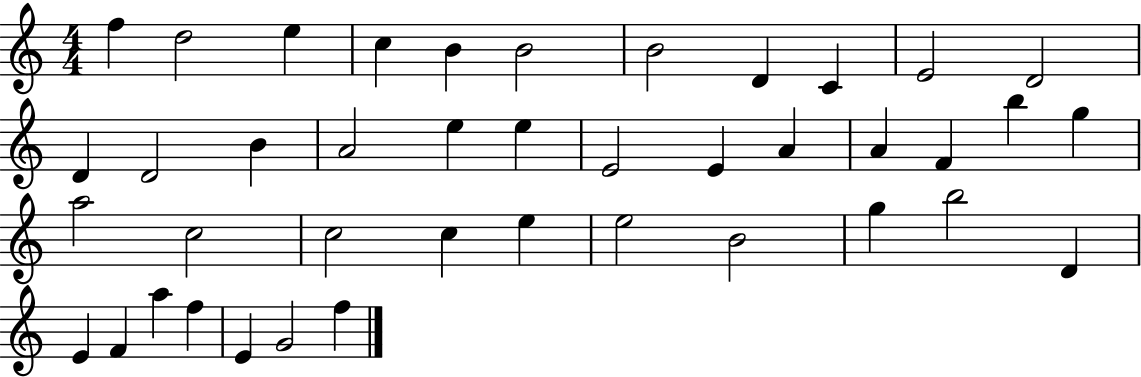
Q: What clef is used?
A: treble